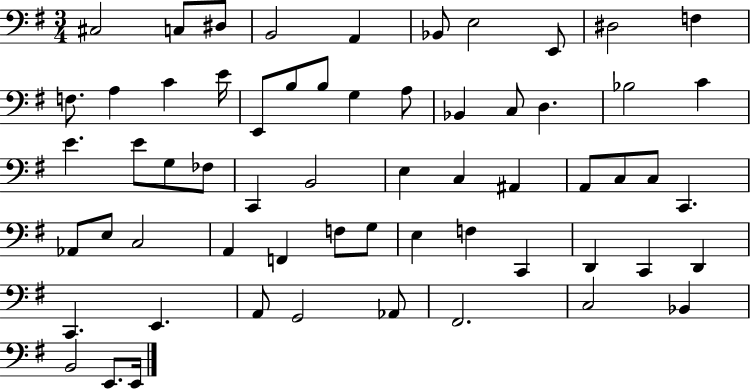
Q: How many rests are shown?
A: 0